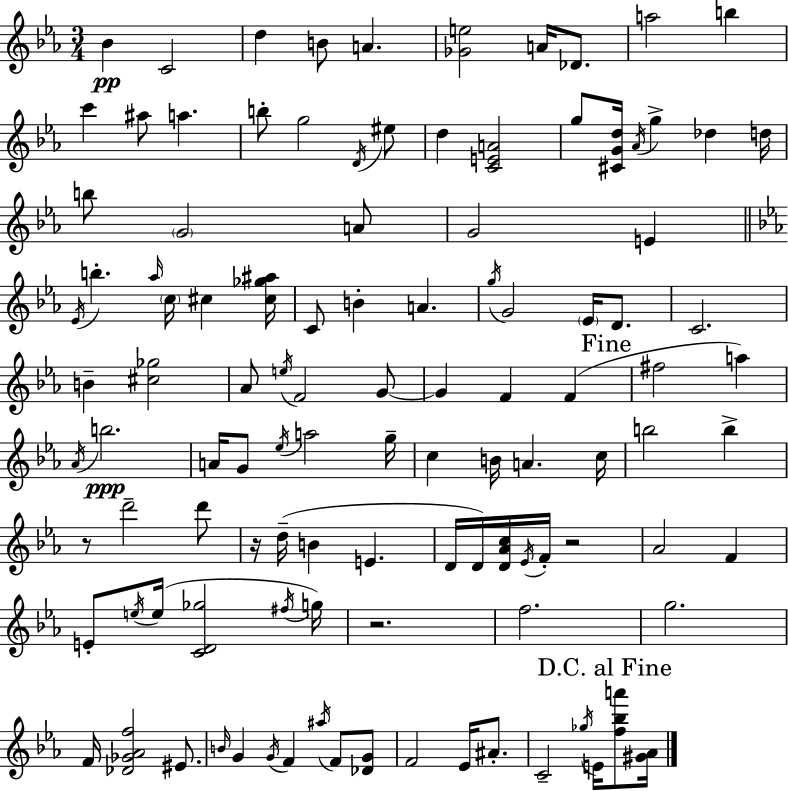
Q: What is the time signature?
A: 3/4